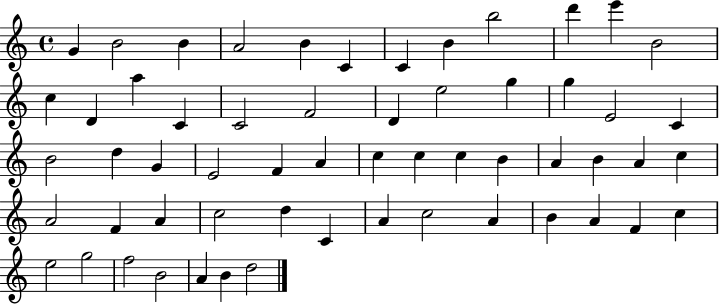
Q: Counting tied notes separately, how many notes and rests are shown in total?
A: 58